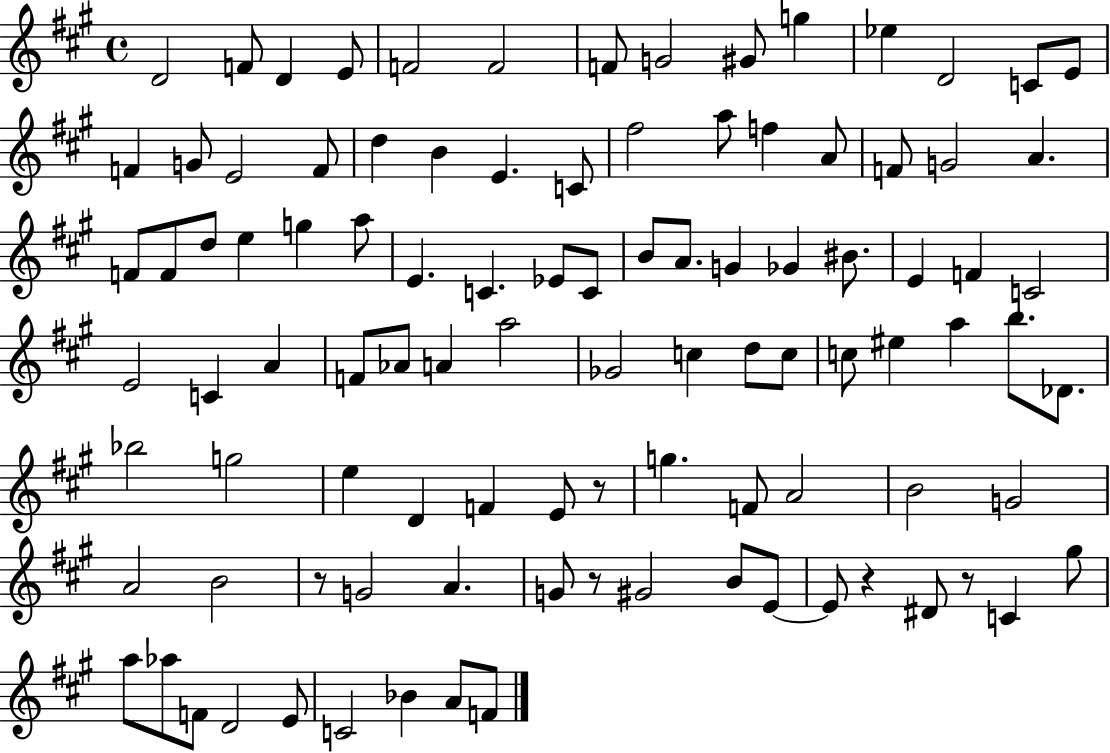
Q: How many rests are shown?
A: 5